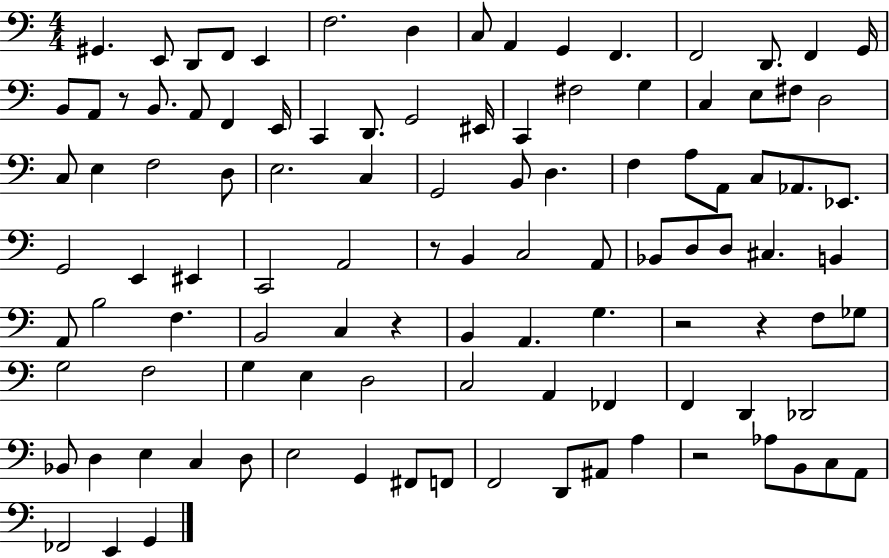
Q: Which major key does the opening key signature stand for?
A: C major